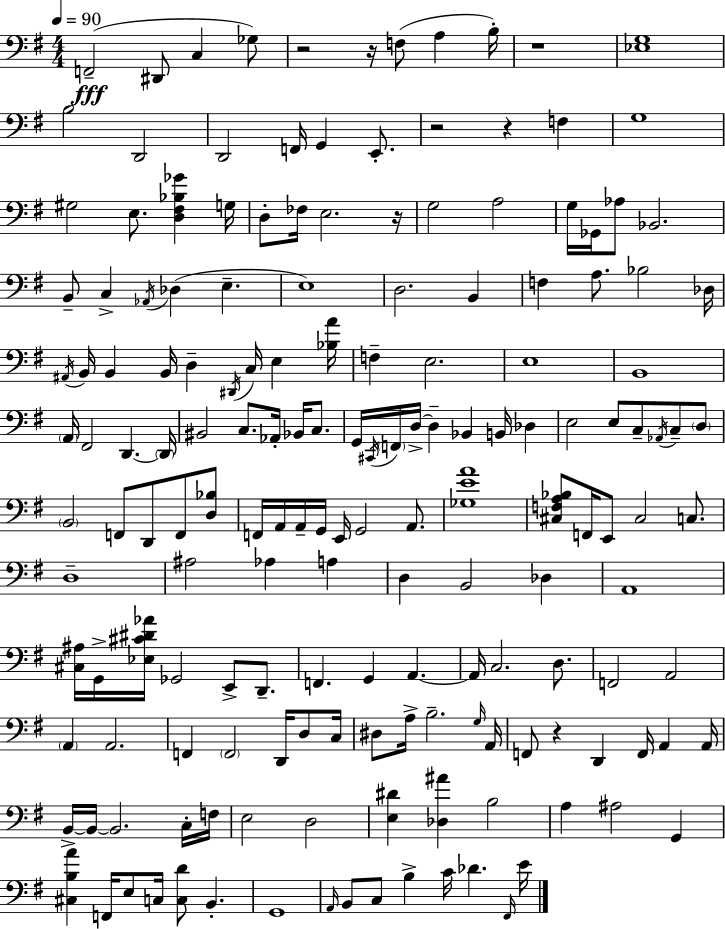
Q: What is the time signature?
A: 4/4